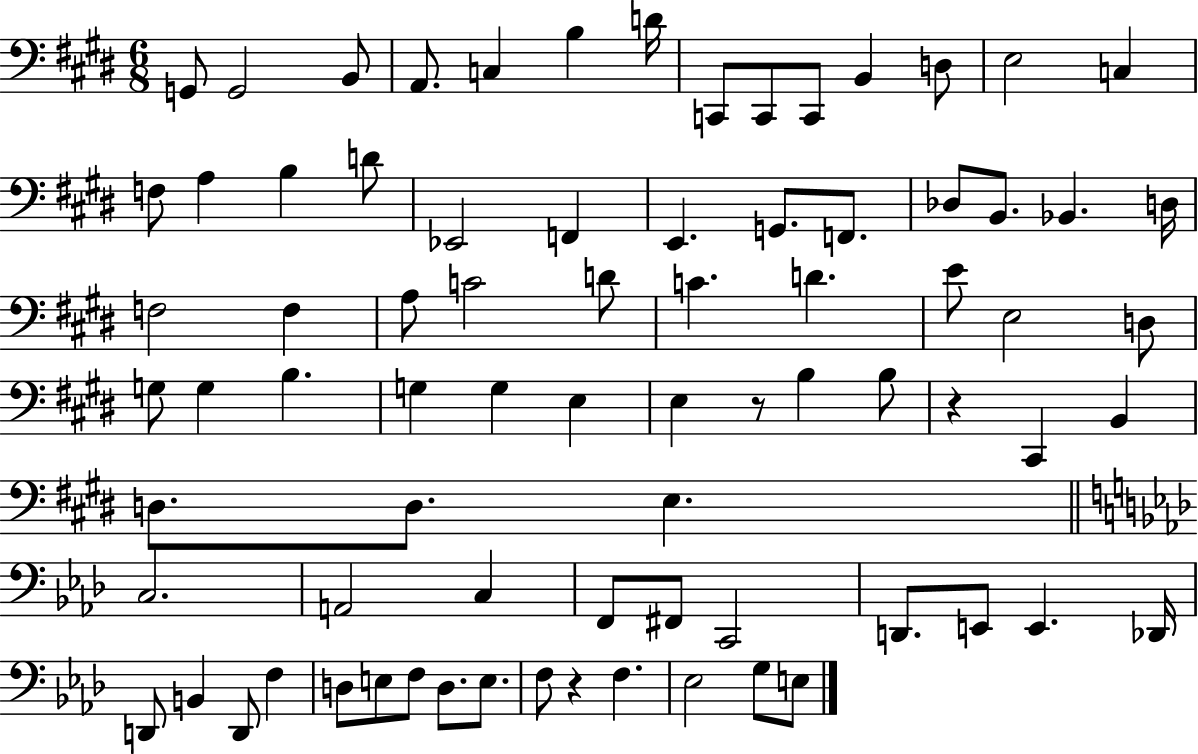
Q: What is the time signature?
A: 6/8